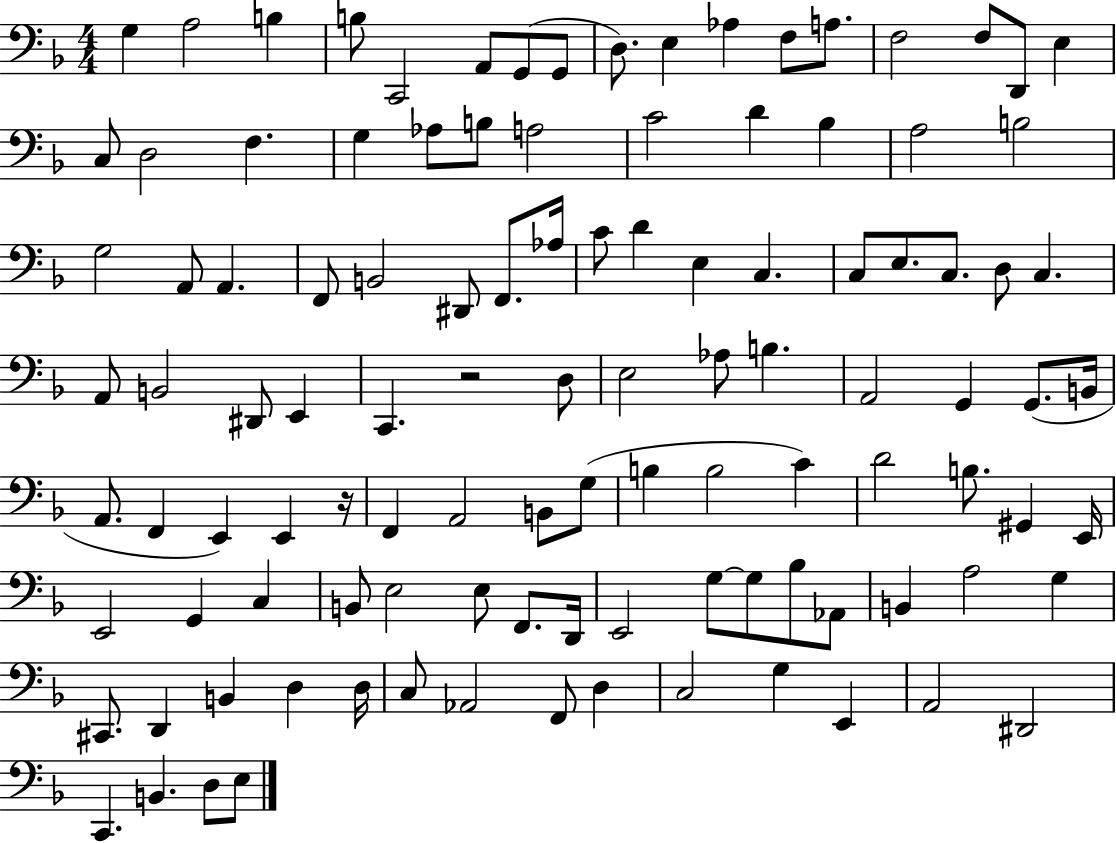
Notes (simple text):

G3/q A3/h B3/q B3/e C2/h A2/e G2/e G2/e D3/e. E3/q Ab3/q F3/e A3/e. F3/h F3/e D2/e E3/q C3/e D3/h F3/q. G3/q Ab3/e B3/e A3/h C4/h D4/q Bb3/q A3/h B3/h G3/h A2/e A2/q. F2/e B2/h D#2/e F2/e. Ab3/s C4/e D4/q E3/q C3/q. C3/e E3/e. C3/e. D3/e C3/q. A2/e B2/h D#2/e E2/q C2/q. R/h D3/e E3/h Ab3/e B3/q. A2/h G2/q G2/e. B2/s A2/e. F2/q E2/q E2/q R/s F2/q A2/h B2/e G3/e B3/q B3/h C4/q D4/h B3/e. G#2/q E2/s E2/h G2/q C3/q B2/e E3/h E3/e F2/e. D2/s E2/h G3/e G3/e Bb3/e Ab2/e B2/q A3/h G3/q C#2/e. D2/q B2/q D3/q D3/s C3/e Ab2/h F2/e D3/q C3/h G3/q E2/q A2/h D#2/h C2/q. B2/q. D3/e E3/e